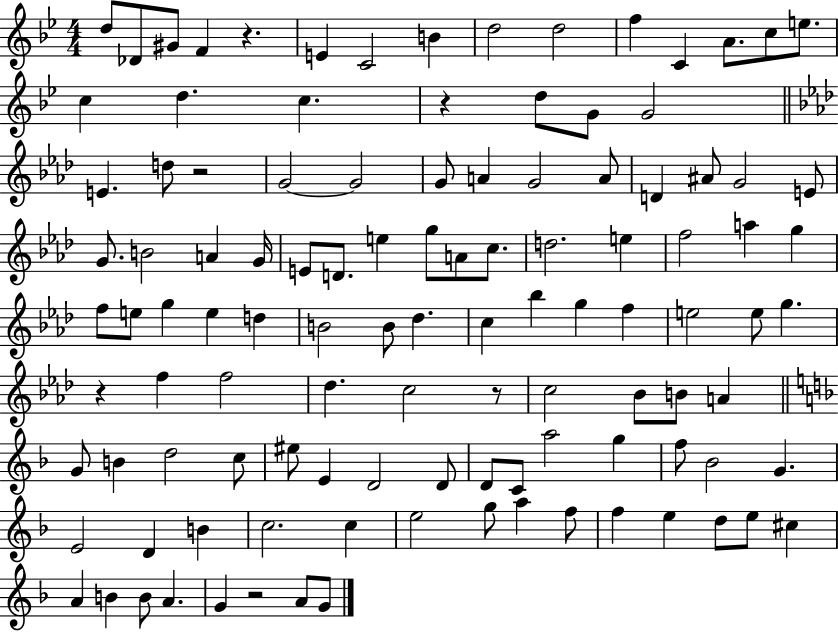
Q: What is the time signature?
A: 4/4